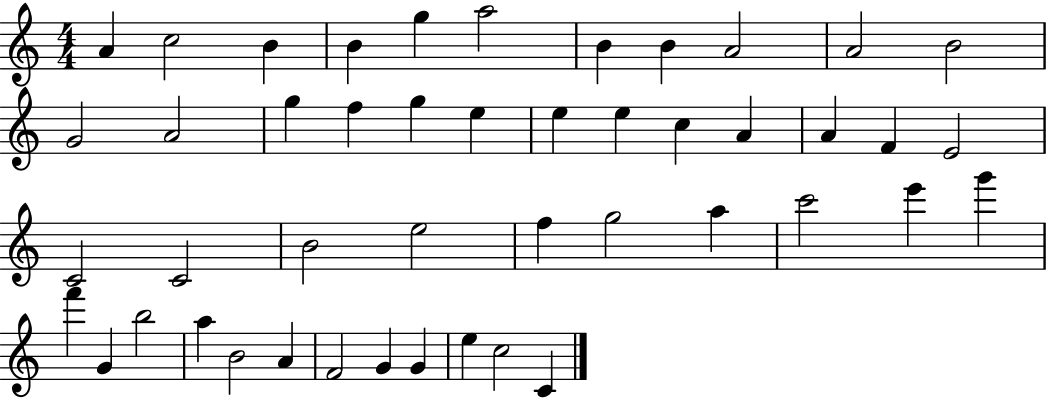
X:1
T:
M:4/4
L:1/8
K:C
A2 c4 B2 | B2 g2 a4 | B2 B2 A4 | A4 B4 |
G4 A4 | g2 f2 g2 e2 | e2 e2 c2 A2 | A2 F2 E4 |
C4 C4 | B4 e4 | f2 g4 a2 | c'4 e'2 g'2 |
f'2 G2 b4 | a2 B4 A2 | F4 G2 G2 | e2 c4 C2 |]